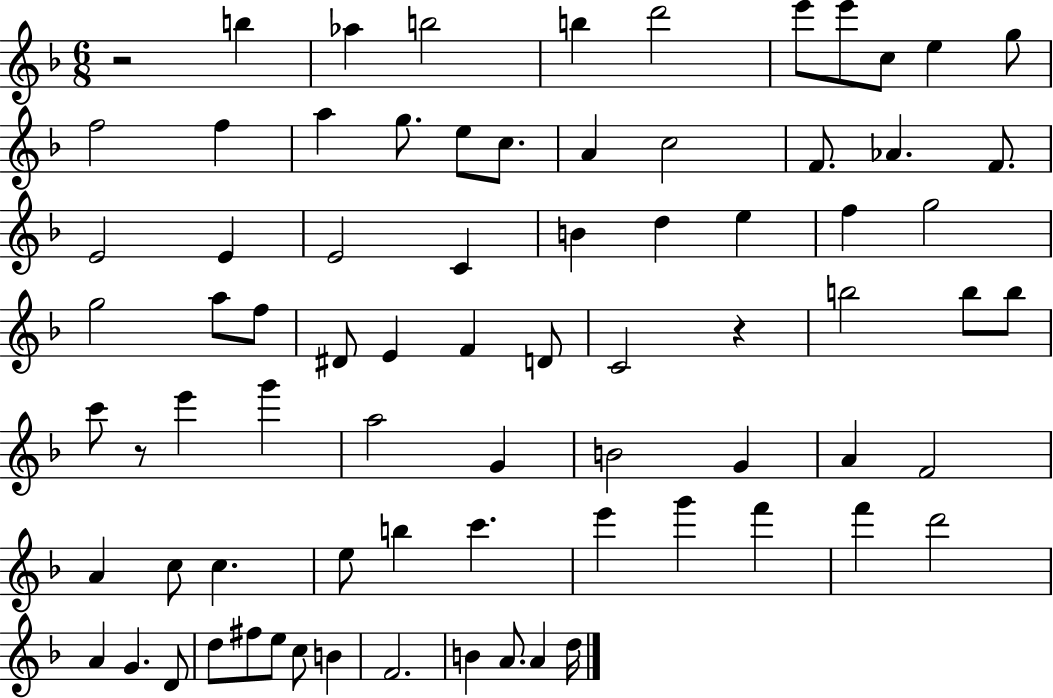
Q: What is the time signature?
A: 6/8